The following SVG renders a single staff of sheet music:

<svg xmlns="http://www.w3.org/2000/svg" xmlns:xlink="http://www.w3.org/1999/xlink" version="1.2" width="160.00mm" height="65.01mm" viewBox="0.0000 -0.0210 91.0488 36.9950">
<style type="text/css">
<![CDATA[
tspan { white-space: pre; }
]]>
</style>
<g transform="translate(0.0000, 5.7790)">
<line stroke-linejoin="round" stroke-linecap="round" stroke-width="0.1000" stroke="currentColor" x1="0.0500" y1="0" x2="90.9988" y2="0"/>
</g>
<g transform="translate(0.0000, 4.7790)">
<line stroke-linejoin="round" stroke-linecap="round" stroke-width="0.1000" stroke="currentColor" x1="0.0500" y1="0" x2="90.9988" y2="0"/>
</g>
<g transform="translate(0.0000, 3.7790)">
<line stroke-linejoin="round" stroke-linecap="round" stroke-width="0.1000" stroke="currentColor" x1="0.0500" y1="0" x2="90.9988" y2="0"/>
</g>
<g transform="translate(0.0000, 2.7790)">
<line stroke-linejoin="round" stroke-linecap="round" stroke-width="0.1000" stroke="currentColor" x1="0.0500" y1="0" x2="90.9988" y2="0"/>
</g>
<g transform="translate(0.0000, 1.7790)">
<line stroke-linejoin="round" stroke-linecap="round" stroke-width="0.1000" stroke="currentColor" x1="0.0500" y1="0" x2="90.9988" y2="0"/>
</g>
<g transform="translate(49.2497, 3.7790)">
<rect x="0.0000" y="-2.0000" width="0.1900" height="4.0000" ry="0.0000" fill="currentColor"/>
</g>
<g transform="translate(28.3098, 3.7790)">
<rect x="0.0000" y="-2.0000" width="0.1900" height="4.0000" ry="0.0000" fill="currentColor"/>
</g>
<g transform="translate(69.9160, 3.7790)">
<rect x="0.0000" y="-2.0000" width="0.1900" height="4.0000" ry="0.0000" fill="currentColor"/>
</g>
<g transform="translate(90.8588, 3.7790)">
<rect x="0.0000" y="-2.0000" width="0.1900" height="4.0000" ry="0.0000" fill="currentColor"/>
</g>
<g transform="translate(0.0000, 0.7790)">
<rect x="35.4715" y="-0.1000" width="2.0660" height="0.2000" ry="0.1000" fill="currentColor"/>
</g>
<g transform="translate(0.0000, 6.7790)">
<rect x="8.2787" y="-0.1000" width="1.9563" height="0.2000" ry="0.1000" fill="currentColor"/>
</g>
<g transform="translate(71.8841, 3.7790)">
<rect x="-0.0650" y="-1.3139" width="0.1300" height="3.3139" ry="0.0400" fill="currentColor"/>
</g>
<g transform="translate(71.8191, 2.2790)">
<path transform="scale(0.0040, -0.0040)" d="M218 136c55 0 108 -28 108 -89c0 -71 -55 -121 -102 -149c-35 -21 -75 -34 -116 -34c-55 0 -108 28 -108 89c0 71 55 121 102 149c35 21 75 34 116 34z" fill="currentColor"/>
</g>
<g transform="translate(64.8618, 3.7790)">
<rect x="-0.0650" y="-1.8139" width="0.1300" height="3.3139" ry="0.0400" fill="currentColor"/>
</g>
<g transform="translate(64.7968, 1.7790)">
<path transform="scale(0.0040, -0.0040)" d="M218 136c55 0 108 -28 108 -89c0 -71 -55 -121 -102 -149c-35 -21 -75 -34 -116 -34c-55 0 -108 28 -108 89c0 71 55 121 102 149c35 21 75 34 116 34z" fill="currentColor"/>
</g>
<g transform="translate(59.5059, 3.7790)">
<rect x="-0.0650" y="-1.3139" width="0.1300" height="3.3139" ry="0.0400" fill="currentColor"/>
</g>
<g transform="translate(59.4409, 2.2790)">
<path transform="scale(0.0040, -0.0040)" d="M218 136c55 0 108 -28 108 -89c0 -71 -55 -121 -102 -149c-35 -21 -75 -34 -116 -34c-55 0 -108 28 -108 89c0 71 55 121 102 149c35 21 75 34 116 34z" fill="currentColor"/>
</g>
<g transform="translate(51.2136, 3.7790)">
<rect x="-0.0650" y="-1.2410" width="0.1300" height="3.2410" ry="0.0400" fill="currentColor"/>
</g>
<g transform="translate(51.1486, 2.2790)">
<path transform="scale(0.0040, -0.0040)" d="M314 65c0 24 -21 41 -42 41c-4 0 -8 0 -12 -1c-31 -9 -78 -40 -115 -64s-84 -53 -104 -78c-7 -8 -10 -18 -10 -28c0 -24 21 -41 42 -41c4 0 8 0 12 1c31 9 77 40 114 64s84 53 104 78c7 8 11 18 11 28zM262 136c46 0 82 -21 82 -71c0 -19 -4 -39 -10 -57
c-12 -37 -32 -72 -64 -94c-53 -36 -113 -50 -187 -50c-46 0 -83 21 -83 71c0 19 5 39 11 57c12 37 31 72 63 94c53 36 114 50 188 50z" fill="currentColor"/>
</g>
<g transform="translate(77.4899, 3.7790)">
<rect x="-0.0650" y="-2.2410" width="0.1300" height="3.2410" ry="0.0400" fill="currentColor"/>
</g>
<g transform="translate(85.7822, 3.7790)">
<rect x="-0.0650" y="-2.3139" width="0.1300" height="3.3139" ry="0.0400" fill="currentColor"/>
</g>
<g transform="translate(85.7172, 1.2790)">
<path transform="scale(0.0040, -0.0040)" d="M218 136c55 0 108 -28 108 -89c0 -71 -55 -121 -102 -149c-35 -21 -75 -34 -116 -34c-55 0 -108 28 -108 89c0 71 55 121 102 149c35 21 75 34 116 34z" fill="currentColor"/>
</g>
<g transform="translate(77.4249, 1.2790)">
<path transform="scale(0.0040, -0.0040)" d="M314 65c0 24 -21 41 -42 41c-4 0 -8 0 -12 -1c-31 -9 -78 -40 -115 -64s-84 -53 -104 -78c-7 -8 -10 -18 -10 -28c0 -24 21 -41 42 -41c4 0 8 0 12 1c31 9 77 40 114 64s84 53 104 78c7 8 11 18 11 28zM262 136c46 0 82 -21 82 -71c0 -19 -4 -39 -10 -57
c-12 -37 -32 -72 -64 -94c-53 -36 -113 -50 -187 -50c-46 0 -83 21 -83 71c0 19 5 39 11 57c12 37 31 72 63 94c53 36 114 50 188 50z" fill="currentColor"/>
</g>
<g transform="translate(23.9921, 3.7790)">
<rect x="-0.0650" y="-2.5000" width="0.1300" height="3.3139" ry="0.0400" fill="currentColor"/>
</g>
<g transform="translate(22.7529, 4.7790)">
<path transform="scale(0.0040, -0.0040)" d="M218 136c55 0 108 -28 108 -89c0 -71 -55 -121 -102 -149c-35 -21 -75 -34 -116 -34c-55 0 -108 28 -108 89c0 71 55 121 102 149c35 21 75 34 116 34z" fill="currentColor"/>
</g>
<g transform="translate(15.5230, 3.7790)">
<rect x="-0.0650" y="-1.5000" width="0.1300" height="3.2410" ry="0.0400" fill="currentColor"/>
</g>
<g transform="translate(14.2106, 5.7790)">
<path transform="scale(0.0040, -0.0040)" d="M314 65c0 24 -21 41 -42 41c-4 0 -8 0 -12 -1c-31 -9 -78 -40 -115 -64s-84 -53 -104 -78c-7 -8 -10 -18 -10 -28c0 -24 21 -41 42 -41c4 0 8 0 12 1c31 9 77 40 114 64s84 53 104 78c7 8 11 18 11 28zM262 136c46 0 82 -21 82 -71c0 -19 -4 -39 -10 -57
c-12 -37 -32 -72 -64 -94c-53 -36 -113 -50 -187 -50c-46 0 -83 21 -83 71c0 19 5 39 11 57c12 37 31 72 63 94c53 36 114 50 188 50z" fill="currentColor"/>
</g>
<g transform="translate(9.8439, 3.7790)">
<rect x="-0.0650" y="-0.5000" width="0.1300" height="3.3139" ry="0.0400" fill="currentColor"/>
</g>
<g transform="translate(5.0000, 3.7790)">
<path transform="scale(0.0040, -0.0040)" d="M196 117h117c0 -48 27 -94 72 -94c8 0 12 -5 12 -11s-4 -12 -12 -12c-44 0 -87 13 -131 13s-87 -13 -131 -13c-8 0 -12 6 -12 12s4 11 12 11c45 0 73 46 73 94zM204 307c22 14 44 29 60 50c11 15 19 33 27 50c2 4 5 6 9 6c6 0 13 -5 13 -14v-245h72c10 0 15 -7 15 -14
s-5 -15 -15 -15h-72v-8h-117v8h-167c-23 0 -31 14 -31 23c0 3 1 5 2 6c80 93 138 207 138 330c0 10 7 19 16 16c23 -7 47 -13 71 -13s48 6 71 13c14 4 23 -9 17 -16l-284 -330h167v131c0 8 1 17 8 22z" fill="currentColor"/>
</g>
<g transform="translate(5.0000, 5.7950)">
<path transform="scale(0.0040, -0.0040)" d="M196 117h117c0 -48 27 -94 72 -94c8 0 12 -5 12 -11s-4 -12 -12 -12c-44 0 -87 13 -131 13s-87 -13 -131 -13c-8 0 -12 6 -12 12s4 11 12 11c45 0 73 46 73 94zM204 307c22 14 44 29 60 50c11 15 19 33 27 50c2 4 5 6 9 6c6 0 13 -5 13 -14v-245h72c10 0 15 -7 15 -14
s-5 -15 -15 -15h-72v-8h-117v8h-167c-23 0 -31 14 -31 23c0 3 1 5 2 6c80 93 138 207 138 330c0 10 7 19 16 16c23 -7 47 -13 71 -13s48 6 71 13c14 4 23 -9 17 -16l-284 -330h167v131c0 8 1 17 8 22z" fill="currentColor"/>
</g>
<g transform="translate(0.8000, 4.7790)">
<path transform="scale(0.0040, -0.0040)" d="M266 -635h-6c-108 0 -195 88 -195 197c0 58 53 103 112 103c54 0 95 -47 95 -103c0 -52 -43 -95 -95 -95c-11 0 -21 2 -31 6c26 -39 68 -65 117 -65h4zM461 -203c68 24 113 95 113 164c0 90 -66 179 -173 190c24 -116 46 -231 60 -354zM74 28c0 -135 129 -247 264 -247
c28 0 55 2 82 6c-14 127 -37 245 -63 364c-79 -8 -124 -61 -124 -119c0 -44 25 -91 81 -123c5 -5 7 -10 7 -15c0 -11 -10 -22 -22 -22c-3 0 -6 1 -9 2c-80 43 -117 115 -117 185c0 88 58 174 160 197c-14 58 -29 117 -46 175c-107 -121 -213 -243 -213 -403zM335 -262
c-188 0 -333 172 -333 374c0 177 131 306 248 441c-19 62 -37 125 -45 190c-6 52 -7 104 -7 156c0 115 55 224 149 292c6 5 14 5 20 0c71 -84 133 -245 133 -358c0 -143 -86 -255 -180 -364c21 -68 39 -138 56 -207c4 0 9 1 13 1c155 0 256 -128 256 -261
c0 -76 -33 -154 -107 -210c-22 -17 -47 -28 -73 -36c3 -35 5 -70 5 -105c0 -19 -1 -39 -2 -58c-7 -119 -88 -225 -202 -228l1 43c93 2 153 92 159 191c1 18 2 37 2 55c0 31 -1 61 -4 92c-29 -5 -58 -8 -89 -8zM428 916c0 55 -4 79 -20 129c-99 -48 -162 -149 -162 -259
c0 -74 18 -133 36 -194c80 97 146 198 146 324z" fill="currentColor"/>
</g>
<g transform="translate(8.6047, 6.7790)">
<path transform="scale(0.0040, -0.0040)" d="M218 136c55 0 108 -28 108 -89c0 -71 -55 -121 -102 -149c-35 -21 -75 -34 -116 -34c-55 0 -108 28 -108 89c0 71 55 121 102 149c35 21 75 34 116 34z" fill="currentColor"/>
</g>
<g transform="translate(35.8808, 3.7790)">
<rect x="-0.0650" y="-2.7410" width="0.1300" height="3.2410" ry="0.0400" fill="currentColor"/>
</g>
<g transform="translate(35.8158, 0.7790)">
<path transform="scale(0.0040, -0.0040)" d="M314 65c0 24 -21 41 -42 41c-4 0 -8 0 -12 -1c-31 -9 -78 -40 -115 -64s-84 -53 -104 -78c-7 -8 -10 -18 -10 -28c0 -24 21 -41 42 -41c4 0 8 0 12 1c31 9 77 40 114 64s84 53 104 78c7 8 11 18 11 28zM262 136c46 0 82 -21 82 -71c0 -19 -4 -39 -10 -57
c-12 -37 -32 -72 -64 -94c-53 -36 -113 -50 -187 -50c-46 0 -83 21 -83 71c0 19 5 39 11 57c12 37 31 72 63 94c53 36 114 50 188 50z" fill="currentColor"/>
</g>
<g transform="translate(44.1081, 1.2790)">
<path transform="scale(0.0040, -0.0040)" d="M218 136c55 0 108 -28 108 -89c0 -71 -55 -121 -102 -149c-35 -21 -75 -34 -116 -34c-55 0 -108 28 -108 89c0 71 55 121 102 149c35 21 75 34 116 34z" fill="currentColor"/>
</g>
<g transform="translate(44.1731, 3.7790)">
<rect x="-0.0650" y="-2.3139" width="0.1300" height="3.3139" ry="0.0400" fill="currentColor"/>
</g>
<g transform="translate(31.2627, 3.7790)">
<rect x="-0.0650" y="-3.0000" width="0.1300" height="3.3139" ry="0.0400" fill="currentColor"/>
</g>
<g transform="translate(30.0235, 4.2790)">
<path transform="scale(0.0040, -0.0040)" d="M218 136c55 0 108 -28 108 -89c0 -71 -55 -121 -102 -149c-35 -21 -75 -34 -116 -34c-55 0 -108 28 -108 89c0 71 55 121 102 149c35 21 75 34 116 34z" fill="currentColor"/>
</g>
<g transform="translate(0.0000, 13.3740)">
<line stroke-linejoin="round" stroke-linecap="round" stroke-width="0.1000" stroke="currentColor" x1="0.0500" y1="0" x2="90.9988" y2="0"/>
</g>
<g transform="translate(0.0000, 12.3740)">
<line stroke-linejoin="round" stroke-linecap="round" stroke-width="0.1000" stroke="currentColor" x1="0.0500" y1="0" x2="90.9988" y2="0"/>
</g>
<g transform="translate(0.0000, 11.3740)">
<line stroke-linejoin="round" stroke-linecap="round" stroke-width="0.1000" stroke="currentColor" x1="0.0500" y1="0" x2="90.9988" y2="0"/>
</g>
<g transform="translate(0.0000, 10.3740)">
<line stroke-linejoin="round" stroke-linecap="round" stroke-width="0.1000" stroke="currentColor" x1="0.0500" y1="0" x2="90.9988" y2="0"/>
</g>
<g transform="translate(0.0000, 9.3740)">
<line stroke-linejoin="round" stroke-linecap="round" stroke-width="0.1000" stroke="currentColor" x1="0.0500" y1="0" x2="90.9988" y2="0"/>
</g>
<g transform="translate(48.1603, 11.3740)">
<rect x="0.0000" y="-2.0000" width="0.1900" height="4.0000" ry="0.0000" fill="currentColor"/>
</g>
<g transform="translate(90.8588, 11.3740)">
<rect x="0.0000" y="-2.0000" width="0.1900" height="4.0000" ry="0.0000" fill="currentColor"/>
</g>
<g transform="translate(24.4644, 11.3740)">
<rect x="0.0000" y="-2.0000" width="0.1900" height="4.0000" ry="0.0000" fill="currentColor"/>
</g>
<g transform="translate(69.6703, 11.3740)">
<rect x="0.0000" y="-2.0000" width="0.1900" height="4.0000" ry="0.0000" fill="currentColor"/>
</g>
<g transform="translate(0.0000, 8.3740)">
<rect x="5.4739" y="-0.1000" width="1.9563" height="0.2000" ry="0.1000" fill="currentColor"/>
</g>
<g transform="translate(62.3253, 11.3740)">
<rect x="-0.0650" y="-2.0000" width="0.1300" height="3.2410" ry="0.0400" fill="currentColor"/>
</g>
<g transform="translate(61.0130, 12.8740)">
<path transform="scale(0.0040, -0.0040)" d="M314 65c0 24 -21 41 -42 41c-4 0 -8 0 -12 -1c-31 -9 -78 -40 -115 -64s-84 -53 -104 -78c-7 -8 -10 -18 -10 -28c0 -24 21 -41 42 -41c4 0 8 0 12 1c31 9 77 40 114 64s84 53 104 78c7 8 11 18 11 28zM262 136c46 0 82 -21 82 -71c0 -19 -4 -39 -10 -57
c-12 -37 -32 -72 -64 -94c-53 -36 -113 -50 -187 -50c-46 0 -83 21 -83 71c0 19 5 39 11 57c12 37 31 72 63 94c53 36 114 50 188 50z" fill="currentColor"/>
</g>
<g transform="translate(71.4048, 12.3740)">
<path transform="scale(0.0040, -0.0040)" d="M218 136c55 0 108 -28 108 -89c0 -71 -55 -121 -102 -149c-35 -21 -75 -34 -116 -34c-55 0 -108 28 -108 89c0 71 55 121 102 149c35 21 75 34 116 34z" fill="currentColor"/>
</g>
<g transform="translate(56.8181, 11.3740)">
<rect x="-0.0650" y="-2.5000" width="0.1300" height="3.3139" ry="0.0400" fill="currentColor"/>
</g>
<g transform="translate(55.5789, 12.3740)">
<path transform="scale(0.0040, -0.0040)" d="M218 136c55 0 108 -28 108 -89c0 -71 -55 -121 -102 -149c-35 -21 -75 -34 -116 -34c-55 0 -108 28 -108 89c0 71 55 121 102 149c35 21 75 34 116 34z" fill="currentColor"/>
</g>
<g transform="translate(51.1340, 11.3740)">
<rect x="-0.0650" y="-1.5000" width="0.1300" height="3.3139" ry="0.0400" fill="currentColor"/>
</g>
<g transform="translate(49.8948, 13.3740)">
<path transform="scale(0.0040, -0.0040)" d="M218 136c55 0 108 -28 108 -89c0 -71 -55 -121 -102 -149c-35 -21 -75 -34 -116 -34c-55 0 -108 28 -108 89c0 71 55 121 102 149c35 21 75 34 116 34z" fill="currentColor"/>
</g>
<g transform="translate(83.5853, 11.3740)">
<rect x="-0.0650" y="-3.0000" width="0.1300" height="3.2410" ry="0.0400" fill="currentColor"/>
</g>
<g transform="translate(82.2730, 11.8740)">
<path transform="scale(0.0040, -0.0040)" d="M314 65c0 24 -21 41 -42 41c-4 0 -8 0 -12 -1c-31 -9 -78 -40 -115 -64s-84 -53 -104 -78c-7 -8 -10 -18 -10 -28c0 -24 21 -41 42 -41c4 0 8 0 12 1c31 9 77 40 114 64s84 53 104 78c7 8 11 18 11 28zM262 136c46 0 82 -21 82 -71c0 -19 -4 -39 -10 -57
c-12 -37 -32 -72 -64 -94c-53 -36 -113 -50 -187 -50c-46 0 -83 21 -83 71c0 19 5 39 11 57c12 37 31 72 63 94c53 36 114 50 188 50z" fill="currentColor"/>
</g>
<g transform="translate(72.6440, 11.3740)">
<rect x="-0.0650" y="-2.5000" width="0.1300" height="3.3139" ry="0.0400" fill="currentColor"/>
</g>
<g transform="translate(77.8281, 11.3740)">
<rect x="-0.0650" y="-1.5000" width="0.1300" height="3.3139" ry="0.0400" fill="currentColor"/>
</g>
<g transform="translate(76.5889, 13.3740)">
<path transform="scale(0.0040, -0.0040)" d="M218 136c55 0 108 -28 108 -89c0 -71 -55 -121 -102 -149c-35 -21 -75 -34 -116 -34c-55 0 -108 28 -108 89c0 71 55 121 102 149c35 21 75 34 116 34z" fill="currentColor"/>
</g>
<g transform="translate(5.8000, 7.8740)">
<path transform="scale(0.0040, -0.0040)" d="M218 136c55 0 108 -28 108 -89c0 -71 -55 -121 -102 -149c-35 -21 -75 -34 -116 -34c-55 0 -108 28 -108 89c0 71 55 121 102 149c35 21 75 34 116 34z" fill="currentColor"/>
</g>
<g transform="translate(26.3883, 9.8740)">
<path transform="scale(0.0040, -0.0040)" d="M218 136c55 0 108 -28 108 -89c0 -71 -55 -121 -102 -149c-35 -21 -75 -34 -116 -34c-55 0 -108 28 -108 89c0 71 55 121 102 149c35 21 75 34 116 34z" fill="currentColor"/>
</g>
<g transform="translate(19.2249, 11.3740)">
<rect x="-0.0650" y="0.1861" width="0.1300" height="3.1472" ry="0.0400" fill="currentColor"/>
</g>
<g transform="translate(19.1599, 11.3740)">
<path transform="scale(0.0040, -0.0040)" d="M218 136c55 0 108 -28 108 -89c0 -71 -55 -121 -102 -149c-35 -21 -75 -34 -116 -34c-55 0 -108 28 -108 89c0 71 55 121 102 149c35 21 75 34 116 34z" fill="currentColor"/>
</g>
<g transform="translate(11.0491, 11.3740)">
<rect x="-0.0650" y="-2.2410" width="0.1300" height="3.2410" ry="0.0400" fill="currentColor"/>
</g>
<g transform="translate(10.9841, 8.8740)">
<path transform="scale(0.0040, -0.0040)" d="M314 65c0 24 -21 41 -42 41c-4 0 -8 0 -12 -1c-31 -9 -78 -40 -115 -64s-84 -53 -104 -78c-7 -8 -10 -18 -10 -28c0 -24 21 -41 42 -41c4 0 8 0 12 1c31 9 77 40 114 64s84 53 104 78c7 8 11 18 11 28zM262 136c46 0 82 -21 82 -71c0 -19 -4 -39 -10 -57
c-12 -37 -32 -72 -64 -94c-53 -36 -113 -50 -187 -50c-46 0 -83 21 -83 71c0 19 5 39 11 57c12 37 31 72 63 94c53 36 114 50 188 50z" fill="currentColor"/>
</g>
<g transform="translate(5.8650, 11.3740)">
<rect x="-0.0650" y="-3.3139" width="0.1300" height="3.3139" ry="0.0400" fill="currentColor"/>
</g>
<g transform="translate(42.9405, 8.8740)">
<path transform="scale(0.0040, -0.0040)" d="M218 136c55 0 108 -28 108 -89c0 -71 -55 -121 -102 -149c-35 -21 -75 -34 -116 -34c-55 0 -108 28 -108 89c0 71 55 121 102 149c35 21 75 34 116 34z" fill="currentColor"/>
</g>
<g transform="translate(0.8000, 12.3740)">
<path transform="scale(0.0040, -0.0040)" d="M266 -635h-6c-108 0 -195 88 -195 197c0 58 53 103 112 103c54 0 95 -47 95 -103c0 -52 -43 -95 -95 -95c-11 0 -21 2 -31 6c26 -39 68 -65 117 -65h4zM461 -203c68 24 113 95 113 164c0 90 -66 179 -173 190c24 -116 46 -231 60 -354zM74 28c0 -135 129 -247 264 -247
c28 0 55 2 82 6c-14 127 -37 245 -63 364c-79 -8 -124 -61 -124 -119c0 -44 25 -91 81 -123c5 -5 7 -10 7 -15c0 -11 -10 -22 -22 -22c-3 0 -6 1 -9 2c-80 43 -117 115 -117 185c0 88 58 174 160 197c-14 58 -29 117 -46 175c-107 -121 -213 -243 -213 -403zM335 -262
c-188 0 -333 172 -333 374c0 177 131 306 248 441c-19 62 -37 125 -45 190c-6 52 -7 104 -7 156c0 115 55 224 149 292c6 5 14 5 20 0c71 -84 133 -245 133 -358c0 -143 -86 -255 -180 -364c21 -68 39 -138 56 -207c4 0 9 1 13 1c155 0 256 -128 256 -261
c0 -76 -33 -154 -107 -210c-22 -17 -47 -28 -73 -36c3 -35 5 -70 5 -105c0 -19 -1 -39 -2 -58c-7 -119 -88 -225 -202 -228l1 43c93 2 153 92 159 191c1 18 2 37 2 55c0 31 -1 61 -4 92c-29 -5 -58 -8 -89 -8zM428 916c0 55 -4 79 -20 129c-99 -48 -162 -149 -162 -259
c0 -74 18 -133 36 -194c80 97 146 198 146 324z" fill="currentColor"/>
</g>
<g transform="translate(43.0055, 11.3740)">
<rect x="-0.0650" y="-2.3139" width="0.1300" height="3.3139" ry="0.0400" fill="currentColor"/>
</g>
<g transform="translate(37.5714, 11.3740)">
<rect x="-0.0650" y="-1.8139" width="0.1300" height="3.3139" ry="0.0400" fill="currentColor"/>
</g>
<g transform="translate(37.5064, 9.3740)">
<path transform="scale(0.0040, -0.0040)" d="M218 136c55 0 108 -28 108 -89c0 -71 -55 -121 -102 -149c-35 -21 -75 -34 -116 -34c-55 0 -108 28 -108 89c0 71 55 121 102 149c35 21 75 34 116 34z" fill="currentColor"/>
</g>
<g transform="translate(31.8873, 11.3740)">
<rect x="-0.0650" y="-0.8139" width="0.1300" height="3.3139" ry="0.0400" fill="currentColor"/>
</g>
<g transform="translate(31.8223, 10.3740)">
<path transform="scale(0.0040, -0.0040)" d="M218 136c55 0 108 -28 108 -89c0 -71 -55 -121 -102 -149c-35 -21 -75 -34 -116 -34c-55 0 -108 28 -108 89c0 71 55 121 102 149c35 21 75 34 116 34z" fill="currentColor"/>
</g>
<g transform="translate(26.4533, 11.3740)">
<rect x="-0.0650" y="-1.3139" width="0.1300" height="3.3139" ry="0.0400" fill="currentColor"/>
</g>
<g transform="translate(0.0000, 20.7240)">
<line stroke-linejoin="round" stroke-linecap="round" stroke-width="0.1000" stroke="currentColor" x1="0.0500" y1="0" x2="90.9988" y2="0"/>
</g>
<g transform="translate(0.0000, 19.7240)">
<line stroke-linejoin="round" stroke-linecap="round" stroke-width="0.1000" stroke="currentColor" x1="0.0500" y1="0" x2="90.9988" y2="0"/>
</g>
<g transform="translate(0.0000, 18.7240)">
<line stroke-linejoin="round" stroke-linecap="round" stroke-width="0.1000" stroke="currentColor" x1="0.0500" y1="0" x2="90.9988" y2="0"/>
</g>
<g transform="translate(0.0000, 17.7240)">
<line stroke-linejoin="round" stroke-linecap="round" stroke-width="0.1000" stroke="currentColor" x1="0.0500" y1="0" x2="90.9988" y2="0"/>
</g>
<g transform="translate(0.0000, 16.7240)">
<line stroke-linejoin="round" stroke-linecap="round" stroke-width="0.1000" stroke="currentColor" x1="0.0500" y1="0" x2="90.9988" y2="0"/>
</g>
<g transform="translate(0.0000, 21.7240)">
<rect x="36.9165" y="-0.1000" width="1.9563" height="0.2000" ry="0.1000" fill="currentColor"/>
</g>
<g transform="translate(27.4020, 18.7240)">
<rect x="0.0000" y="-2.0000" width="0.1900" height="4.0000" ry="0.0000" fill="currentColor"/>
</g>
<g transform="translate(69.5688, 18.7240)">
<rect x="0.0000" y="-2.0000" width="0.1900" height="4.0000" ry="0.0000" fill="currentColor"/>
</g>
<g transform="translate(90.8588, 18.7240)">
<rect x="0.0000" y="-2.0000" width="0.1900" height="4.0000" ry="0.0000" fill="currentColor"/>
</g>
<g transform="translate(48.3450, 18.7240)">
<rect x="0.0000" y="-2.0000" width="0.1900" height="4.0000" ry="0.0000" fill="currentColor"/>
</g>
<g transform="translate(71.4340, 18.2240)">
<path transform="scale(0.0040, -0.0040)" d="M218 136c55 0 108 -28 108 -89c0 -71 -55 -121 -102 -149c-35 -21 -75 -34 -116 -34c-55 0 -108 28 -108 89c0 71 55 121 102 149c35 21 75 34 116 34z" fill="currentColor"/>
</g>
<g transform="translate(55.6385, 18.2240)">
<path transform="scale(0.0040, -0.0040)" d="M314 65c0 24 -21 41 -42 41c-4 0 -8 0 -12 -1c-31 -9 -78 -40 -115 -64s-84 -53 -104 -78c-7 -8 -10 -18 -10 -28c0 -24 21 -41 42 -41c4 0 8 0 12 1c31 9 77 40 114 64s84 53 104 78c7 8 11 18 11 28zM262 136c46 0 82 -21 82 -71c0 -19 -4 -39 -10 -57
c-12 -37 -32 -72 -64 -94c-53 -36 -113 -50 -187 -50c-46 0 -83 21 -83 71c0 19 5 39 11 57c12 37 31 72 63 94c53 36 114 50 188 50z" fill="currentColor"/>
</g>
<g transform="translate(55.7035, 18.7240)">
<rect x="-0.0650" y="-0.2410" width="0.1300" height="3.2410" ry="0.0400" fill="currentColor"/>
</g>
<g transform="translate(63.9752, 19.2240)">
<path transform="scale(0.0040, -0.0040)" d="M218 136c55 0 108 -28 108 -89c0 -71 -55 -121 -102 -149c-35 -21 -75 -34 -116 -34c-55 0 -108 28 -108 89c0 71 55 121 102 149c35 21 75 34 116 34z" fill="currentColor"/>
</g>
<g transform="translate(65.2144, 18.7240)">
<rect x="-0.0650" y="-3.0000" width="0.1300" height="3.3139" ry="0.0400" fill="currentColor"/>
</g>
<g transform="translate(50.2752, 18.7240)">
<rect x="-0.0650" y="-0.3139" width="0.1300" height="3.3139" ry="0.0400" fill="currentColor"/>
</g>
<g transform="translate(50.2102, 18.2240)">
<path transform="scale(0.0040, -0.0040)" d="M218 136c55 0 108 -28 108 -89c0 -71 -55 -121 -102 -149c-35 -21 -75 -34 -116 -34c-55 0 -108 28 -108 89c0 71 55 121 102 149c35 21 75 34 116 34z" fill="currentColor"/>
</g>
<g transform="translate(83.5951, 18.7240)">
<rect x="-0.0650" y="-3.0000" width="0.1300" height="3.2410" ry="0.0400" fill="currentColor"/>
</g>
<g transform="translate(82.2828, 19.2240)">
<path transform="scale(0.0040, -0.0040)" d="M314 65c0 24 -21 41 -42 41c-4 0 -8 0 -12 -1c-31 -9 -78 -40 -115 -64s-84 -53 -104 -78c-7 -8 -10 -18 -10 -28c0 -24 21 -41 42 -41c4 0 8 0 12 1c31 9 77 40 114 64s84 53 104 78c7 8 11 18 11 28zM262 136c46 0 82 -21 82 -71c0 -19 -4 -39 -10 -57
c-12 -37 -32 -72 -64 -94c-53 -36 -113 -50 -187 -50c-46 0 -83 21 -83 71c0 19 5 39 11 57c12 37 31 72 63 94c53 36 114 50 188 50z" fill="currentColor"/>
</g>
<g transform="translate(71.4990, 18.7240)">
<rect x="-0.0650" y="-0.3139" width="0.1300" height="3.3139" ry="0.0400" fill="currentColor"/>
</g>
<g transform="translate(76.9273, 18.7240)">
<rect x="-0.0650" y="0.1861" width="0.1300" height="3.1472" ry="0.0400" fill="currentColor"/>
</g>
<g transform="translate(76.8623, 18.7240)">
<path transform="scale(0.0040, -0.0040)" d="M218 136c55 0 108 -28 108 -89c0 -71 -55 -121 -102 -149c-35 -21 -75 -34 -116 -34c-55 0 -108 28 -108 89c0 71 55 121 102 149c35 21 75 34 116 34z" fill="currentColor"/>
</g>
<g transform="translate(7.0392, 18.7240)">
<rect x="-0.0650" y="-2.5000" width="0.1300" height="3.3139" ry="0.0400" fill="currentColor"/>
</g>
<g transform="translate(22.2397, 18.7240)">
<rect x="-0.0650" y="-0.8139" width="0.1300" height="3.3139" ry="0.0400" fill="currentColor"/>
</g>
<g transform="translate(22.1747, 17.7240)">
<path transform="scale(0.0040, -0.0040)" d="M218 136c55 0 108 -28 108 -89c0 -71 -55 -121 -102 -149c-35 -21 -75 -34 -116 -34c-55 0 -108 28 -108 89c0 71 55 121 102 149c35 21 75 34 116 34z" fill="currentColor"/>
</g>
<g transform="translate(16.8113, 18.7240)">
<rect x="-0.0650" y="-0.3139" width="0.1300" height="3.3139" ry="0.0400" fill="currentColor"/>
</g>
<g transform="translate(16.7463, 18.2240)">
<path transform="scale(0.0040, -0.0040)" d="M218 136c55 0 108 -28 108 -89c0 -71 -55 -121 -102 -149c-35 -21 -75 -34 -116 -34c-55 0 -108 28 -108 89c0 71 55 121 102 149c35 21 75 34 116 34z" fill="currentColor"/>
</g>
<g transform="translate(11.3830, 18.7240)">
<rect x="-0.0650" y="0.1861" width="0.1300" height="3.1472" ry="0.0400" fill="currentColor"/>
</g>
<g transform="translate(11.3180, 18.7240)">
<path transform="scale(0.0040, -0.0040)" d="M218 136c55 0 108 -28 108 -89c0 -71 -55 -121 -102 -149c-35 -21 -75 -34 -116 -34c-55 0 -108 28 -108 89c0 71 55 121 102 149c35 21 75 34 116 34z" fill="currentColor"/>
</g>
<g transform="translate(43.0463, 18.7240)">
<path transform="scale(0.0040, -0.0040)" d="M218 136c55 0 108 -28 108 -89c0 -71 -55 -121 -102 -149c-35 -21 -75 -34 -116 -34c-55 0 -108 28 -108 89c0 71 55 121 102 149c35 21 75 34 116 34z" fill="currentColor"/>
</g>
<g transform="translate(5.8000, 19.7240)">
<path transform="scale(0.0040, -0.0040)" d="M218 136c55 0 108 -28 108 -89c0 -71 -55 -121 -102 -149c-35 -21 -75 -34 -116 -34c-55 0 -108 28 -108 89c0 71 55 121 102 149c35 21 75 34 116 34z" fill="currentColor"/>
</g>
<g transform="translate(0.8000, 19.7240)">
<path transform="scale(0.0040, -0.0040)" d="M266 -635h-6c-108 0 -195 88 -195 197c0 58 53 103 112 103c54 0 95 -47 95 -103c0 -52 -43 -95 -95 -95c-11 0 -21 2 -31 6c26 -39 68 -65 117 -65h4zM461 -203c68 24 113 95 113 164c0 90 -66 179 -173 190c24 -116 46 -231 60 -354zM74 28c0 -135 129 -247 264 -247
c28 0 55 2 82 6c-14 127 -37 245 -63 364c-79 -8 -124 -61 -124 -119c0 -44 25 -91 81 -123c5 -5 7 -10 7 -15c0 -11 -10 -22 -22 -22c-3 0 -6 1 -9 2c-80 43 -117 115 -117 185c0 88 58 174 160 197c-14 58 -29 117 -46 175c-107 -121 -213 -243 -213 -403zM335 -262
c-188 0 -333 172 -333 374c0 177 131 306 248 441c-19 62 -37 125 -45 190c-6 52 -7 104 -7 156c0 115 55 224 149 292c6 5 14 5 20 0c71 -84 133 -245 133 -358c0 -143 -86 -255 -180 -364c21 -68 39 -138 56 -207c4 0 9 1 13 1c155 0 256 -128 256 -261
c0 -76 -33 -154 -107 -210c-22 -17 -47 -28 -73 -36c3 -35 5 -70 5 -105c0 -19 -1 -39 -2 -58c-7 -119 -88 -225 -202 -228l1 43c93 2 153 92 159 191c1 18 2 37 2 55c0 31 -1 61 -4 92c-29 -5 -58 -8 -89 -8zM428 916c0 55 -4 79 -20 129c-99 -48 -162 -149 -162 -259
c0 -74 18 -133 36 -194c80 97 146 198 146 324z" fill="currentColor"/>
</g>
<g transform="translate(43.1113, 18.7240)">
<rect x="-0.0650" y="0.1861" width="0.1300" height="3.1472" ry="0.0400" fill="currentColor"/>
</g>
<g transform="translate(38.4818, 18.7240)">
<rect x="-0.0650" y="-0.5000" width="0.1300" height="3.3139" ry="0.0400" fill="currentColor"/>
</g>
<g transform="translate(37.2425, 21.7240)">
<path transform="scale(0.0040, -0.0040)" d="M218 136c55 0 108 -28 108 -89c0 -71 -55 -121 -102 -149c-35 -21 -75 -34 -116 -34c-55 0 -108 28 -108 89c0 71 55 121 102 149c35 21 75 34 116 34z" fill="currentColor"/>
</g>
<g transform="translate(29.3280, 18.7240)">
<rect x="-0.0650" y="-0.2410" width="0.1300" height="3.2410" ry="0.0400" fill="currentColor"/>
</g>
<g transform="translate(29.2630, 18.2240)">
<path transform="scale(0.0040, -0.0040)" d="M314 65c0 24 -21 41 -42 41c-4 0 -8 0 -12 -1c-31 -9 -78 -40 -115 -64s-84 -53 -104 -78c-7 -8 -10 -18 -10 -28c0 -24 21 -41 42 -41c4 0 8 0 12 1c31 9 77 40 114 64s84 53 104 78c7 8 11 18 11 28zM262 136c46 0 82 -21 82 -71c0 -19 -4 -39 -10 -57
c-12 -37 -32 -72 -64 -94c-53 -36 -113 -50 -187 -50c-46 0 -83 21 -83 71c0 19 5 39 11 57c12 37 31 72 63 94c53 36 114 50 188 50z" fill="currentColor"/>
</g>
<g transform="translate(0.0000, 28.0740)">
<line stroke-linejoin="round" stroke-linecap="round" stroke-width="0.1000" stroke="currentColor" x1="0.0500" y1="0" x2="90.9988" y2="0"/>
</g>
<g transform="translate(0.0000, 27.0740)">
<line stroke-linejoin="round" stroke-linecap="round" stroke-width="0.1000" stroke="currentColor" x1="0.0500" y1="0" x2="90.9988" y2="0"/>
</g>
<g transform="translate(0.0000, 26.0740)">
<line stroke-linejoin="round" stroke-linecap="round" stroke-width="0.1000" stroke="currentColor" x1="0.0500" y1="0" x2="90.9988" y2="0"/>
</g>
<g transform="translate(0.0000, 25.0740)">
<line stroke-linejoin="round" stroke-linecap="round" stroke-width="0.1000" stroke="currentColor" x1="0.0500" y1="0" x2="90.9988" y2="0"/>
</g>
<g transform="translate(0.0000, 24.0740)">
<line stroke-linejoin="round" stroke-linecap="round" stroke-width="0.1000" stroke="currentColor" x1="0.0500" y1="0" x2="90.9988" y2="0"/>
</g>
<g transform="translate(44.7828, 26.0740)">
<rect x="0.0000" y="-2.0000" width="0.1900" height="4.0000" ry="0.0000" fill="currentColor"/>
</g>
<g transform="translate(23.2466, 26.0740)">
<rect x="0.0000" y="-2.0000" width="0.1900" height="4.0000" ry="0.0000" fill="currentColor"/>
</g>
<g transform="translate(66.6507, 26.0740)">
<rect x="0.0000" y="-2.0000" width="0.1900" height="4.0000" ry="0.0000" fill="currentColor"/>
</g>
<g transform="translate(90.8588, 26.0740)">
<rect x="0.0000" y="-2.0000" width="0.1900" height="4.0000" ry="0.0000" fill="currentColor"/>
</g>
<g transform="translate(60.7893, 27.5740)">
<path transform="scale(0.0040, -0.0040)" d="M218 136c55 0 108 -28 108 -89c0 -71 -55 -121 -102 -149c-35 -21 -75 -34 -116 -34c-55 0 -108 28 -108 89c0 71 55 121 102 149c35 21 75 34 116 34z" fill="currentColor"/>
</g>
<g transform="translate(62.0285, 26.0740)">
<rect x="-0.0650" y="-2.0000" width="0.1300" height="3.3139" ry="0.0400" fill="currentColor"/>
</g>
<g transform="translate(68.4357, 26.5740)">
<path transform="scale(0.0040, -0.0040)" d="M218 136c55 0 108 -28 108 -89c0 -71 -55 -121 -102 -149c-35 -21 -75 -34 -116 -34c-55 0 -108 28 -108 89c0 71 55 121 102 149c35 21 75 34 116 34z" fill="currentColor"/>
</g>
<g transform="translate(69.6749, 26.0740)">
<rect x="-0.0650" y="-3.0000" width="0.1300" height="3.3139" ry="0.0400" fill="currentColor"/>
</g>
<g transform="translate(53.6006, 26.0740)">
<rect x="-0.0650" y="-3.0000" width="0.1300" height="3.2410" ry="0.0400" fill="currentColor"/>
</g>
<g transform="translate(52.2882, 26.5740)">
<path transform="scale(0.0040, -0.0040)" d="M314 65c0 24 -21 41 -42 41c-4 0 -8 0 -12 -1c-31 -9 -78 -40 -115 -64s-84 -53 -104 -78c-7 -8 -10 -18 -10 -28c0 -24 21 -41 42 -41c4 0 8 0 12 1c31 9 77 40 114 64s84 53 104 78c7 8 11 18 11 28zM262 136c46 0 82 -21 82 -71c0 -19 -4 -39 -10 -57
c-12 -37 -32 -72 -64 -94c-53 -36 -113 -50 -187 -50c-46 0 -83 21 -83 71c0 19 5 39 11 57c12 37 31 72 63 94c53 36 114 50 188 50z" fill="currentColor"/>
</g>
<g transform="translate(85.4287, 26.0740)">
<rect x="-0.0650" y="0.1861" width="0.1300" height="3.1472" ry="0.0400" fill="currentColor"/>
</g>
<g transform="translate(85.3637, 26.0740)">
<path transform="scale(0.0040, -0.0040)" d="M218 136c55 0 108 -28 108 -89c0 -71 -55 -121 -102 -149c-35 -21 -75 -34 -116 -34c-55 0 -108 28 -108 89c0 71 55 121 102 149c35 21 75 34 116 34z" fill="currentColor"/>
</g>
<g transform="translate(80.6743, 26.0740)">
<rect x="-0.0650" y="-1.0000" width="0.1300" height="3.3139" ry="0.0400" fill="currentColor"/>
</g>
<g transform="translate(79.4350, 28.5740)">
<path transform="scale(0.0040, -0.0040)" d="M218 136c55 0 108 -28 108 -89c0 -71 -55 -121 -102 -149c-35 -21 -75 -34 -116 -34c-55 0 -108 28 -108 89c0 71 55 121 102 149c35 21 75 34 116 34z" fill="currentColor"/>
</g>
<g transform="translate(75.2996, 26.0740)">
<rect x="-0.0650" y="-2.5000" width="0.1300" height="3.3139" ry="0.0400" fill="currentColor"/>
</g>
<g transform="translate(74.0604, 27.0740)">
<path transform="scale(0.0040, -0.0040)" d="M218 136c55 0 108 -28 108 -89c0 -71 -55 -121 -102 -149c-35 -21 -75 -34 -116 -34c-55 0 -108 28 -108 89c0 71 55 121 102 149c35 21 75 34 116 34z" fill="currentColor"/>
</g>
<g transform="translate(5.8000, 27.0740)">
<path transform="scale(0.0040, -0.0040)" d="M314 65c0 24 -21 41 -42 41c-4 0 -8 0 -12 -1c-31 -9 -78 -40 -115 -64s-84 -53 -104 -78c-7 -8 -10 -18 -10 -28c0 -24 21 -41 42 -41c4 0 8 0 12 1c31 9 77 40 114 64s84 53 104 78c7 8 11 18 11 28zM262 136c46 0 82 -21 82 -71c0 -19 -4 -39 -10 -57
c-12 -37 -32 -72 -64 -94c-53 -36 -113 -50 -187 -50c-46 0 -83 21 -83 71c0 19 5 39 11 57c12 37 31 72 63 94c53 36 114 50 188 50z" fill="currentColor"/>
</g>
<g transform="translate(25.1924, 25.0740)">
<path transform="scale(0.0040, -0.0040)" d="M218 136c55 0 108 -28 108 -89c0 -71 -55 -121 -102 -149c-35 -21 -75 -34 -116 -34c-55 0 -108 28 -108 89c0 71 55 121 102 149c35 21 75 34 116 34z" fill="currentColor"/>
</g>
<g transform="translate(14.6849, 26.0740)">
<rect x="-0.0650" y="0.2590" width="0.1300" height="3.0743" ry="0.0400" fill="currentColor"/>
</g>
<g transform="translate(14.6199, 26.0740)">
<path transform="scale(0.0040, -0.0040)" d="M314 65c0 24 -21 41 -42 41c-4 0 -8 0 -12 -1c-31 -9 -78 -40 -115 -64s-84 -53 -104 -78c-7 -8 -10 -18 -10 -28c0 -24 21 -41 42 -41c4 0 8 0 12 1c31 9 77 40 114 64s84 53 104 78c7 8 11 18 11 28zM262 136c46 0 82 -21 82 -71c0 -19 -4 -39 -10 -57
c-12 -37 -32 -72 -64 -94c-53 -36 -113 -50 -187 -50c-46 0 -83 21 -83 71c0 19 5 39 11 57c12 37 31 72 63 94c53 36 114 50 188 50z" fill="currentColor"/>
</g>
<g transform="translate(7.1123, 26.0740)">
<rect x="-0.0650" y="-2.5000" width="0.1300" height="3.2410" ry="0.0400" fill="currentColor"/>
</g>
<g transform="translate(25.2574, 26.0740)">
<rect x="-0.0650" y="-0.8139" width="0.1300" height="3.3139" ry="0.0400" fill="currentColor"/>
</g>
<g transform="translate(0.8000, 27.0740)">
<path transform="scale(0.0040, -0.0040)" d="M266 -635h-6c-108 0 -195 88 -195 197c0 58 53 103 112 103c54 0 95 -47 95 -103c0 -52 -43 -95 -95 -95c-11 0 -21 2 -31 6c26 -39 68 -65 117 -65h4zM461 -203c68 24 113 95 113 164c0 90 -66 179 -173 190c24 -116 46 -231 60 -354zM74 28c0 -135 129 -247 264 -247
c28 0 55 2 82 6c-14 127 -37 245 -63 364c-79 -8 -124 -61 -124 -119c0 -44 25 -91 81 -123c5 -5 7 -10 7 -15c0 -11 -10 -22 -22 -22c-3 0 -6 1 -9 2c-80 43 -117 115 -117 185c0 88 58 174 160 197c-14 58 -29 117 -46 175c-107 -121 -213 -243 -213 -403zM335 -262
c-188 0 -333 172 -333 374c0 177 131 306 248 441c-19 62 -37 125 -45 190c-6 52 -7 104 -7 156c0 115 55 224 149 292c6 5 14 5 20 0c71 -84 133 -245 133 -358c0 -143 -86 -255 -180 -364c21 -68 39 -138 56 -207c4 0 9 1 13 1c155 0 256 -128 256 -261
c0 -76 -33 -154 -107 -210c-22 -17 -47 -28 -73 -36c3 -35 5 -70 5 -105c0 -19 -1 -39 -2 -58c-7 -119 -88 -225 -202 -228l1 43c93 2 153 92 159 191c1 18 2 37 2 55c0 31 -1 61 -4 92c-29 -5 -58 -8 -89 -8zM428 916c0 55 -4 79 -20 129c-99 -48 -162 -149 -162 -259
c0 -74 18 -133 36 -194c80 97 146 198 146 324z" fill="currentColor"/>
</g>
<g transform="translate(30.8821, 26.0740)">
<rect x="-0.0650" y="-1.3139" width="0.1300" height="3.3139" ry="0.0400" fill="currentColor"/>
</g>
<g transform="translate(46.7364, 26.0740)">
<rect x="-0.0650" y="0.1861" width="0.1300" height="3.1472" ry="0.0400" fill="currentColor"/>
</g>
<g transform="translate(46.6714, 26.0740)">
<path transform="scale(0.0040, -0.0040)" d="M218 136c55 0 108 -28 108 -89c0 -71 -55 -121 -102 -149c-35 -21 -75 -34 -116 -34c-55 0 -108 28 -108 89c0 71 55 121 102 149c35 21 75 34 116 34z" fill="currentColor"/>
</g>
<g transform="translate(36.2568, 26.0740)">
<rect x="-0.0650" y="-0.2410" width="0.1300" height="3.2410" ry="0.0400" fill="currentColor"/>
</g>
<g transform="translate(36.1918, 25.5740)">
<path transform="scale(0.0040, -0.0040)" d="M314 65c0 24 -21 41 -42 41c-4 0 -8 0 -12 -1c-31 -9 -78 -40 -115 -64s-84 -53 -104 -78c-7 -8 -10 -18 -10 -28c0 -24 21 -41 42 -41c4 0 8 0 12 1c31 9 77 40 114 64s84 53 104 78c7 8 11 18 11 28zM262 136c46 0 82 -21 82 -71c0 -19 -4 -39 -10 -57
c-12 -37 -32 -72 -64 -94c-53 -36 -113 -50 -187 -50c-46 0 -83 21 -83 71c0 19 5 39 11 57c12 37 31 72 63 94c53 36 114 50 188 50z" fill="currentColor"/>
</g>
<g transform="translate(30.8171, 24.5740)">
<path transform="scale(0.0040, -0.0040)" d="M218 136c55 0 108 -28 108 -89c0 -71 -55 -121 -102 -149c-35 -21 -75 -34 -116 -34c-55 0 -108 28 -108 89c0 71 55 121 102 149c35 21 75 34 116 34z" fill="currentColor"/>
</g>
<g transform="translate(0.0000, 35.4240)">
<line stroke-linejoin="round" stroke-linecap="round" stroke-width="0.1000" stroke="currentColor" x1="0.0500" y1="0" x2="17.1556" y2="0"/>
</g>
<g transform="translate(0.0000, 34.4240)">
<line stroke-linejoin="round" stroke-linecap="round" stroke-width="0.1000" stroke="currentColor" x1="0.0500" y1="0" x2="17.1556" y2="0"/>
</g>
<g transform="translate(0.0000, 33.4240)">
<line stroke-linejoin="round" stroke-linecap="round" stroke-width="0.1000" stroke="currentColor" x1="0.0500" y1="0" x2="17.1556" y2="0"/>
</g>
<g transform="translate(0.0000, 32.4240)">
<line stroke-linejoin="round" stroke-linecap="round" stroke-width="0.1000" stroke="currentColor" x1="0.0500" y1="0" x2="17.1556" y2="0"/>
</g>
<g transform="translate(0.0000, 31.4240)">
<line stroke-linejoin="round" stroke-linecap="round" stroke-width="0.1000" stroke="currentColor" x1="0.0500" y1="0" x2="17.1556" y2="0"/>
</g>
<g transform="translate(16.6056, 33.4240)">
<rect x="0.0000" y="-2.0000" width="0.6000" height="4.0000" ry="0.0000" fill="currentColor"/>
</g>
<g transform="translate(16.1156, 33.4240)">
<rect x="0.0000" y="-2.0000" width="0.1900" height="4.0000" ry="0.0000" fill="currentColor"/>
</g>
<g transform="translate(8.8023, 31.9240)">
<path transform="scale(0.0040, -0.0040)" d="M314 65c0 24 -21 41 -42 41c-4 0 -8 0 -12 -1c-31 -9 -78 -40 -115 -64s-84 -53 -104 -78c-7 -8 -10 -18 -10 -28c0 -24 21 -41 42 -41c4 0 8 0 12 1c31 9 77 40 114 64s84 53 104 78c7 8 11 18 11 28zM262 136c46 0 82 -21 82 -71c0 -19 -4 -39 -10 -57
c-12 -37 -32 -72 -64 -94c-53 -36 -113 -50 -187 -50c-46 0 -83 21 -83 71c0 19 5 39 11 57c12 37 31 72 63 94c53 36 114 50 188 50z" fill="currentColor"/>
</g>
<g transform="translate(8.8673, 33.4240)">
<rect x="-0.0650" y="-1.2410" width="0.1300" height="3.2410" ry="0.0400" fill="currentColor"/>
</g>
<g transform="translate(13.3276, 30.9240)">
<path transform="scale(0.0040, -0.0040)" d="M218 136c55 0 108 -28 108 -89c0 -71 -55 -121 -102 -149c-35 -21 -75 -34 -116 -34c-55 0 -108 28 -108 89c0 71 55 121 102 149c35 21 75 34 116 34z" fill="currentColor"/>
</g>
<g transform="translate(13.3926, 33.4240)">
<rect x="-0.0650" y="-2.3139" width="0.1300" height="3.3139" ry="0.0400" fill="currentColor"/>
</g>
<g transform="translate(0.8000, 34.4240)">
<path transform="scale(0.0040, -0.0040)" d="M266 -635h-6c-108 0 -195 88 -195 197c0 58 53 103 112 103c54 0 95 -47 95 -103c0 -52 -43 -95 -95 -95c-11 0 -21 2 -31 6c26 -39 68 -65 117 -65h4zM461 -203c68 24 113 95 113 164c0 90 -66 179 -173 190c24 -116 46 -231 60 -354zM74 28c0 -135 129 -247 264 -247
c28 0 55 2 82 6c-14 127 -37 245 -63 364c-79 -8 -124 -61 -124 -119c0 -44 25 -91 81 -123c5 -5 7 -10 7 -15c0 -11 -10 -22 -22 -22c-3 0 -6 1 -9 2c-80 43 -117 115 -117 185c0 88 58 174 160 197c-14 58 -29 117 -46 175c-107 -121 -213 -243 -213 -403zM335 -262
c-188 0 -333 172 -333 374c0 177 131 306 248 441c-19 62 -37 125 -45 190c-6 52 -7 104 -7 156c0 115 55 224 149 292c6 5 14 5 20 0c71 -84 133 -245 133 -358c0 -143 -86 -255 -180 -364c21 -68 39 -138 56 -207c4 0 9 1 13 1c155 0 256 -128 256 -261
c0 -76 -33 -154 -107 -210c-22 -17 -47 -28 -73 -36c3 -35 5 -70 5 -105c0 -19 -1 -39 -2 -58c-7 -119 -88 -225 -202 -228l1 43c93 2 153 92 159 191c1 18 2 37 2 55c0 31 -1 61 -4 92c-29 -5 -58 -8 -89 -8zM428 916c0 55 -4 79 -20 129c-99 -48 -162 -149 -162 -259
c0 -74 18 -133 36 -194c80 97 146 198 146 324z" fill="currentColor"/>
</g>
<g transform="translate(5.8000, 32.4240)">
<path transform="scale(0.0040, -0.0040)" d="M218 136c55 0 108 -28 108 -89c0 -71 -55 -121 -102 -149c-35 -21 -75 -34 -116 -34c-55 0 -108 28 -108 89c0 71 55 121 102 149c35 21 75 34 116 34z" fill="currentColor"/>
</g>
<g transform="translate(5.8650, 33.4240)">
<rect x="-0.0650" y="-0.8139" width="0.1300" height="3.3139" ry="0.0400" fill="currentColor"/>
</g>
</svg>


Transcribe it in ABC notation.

X:1
T:
M:4/4
L:1/8
K:C
C2 E4 G2 | A2 a4 g2 | e4 e2 f2 | e2 g4 g2 |
b2 g4 B2 | e2 d2 f2 g2 | E2 G2 F4 | G2 E2 A4 |
G2 B2 c2 d2 | c4 C2 B2 | c2 c4 A2 | c2 B2 A4 |
G4 B4 | d2 e2 c4 | B2 A4 F2 | A2 G2 D2 B2 |
d2 e4 g2 |]